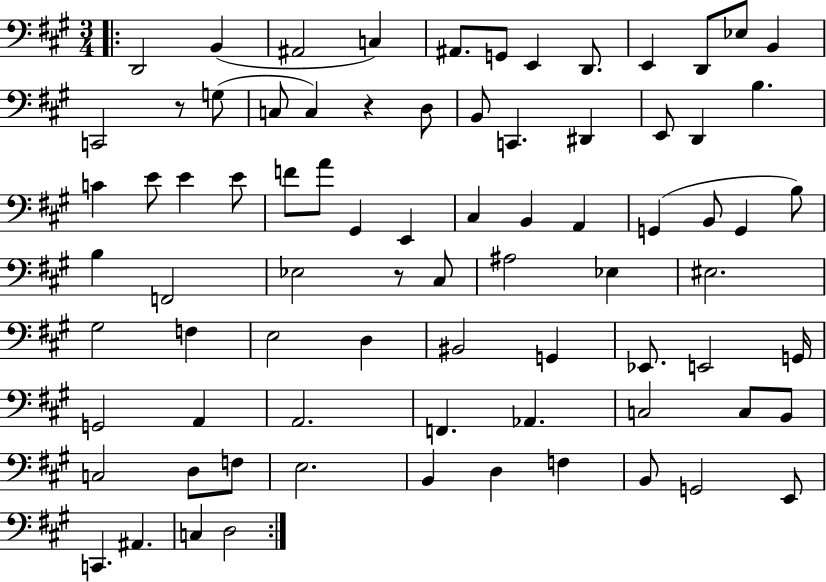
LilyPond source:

{
  \clef bass
  \numericTimeSignature
  \time 3/4
  \key a \major
  \repeat volta 2 { \bar ".|:" d,2 b,4( | ais,2 c4) | ais,8. g,8 e,4 d,8. | e,4 d,8 ees8 b,4 | \break c,2 r8 g8( | c8 c4) r4 d8 | b,8 c,4. dis,4 | e,8 d,4 b4. | \break c'4 e'8 e'4 e'8 | f'8 a'8 gis,4 e,4 | cis4 b,4 a,4 | g,4( b,8 g,4 b8) | \break b4 f,2 | ees2 r8 cis8 | ais2 ees4 | eis2. | \break gis2 f4 | e2 d4 | bis,2 g,4 | ees,8. e,2 g,16 | \break g,2 a,4 | a,2. | f,4. aes,4. | c2 c8 b,8 | \break c2 d8 f8 | e2. | b,4 d4 f4 | b,8 g,2 e,8 | \break c,4. ais,4. | c4 d2 | }
}